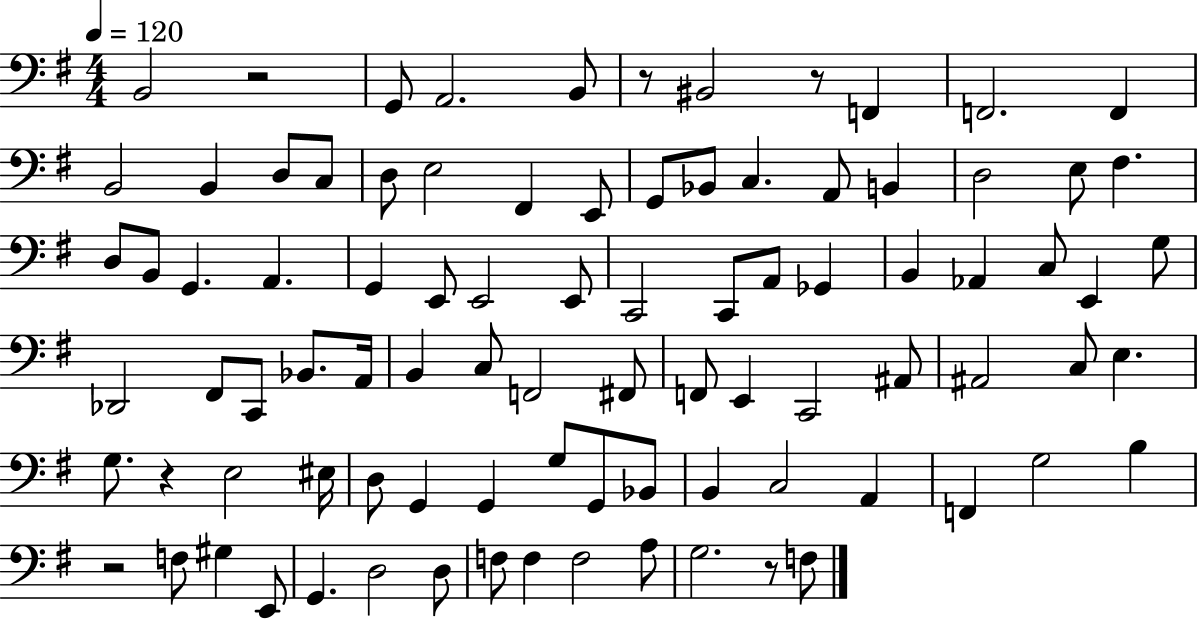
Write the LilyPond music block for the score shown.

{
  \clef bass
  \numericTimeSignature
  \time 4/4
  \key g \major
  \tempo 4 = 120
  b,2 r2 | g,8 a,2. b,8 | r8 bis,2 r8 f,4 | f,2. f,4 | \break b,2 b,4 d8 c8 | d8 e2 fis,4 e,8 | g,8 bes,8 c4. a,8 b,4 | d2 e8 fis4. | \break d8 b,8 g,4. a,4. | g,4 e,8 e,2 e,8 | c,2 c,8 a,8 ges,4 | b,4 aes,4 c8 e,4 g8 | \break des,2 fis,8 c,8 bes,8. a,16 | b,4 c8 f,2 fis,8 | f,8 e,4 c,2 ais,8 | ais,2 c8 e4. | \break g8. r4 e2 eis16 | d8 g,4 g,4 g8 g,8 bes,8 | b,4 c2 a,4 | f,4 g2 b4 | \break r2 f8 gis4 e,8 | g,4. d2 d8 | f8 f4 f2 a8 | g2. r8 f8 | \break \bar "|."
}